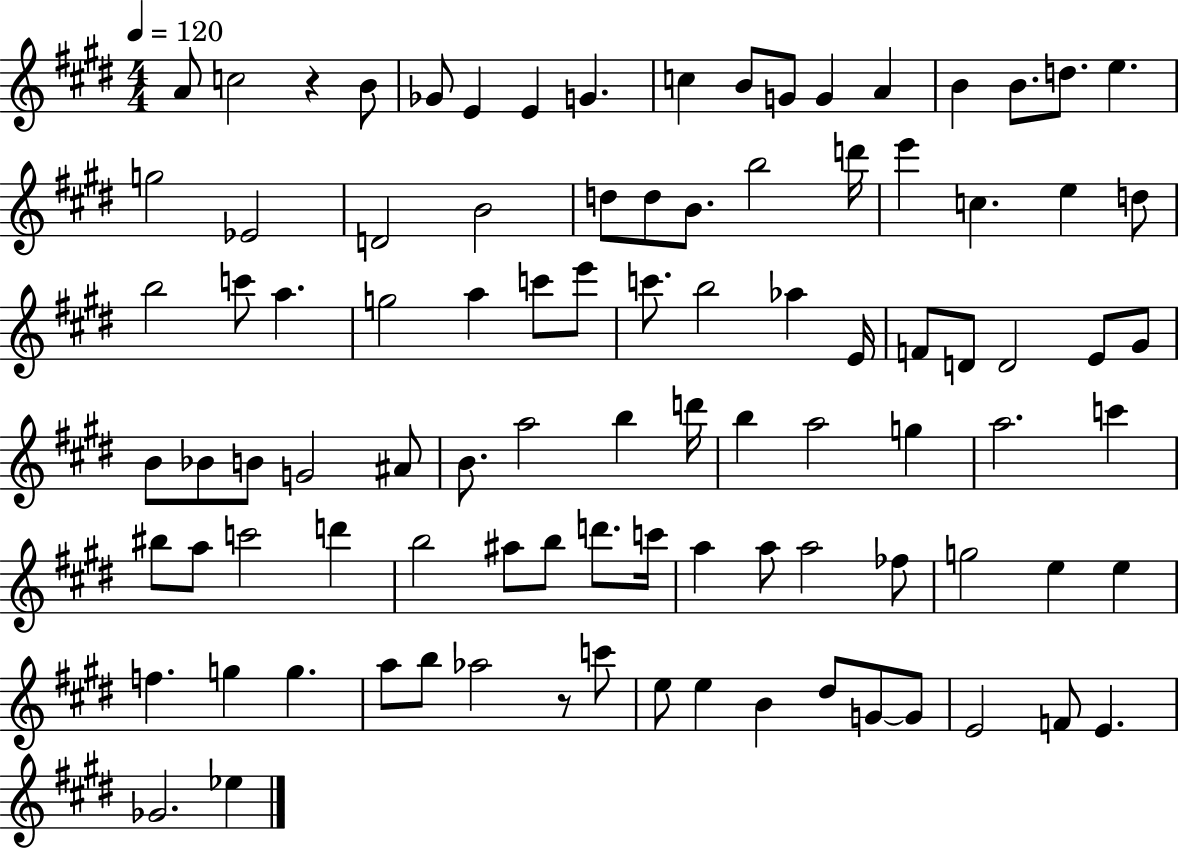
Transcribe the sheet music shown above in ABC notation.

X:1
T:
M:4/4
L:1/8
Q:1/4=120
K:E
A =c4 z2 B | _G E2 E2 =G3 | =c2 B =G =G2 A2 | B2 B3/2 =d3/2 e3 |
=g4 _E4 | =D4 B4 | =d =d B3/2 b4 =d'/2 | e'2 =c3 e2 =d |
b4 =c' a3 | =g4 a2 =c' e' | =c'3/2 b4 _a2 E/2 | =F =D =D4 E G |
B _B =B =G4 ^A | B3/2 a4 b2 =d'/2 | b2 a4 =g2 | a6 =c'2 |
^b a =c'4 =d'2 | b4 ^a b =d'3/2 =c'/2 | a2 a a4 _f | =g4 e2 e2 |
=f3 =g2 =g3 | a b _a4 z =c' | e e2 B2 d =G- =G | E4 =F E3 |
_G6 _e2 |]